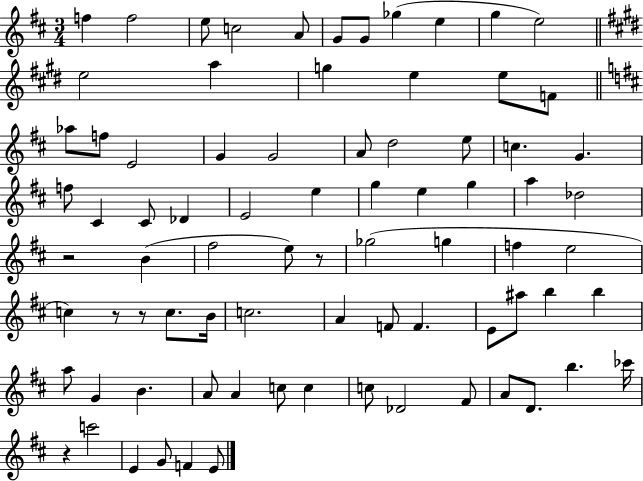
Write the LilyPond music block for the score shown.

{
  \clef treble
  \numericTimeSignature
  \time 3/4
  \key d \major
  f''4 f''2 | e''8 c''2 a'8 | g'8 g'8 ges''4( e''4 | g''4 e''2) | \break \bar "||" \break \key e \major e''2 a''4 | g''4 e''4 e''8 f'8 | \bar "||" \break \key d \major aes''8 f''8 e'2 | g'4 g'2 | a'8 d''2 e''8 | c''4. g'4. | \break f''8 cis'4 cis'8 des'4 | e'2 e''4 | g''4 e''4 g''4 | a''4 des''2 | \break r2 b'4( | fis''2 e''8) r8 | ges''2( g''4 | f''4 e''2 | \break c''4) r8 r8 c''8. b'16 | c''2. | a'4 f'8 f'4. | e'8 ais''8 b''4 b''4 | \break a''8 g'4 b'4. | a'8 a'4 c''8 c''4 | c''8 des'2 fis'8 | a'8 d'8. b''4. ces'''16 | \break r4 c'''2 | e'4 g'8 f'4 e'8 | \bar "|."
}